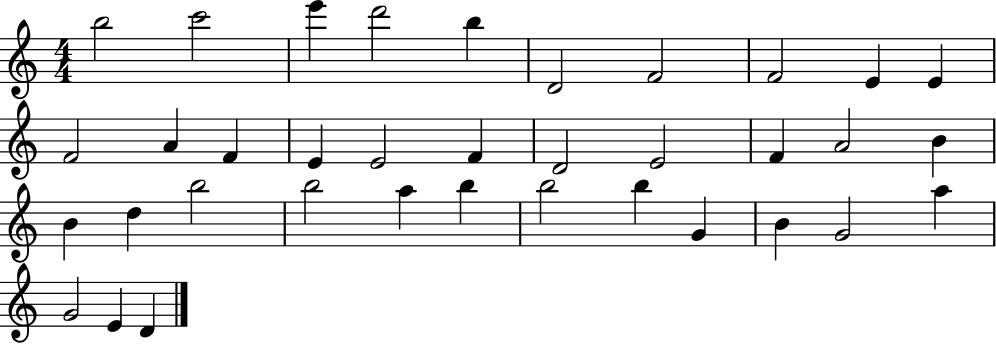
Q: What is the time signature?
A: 4/4